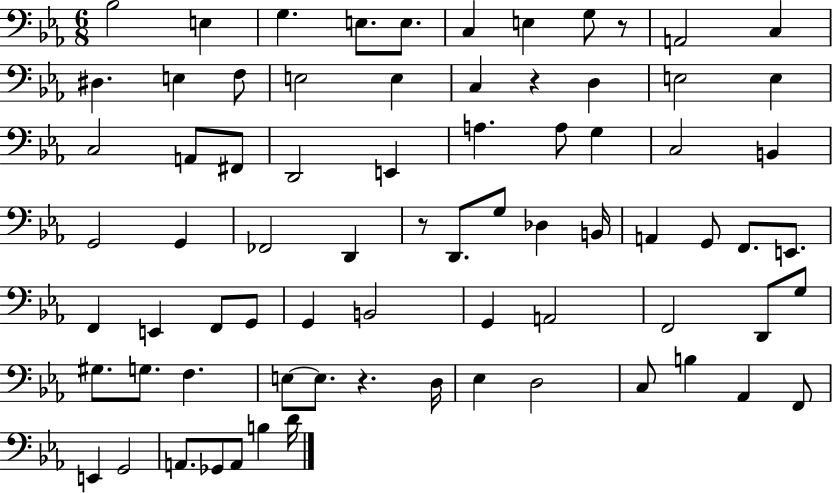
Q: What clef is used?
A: bass